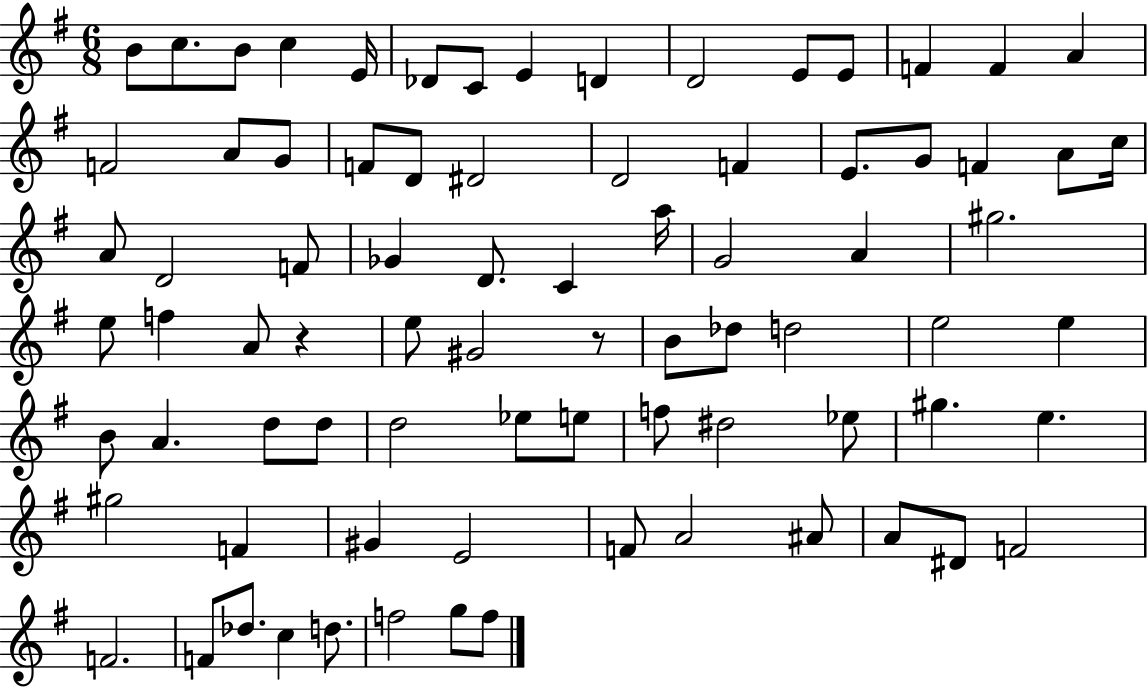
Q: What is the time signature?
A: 6/8